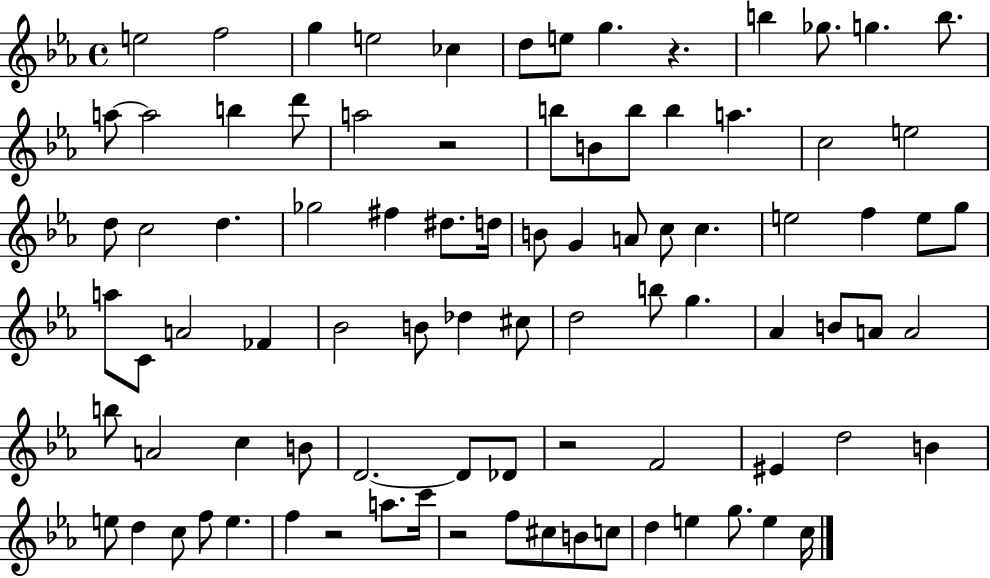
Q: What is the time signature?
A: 4/4